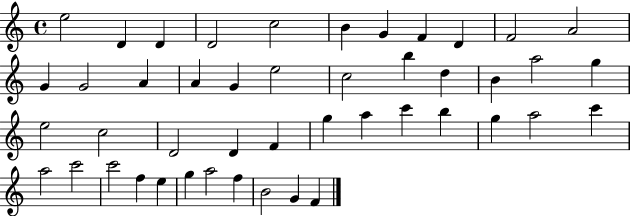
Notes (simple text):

E5/h D4/q D4/q D4/h C5/h B4/q G4/q F4/q D4/q F4/h A4/h G4/q G4/h A4/q A4/q G4/q E5/h C5/h B5/q D5/q B4/q A5/h G5/q E5/h C5/h D4/h D4/q F4/q G5/q A5/q C6/q B5/q G5/q A5/h C6/q A5/h C6/h C6/h F5/q E5/q G5/q A5/h F5/q B4/h G4/q F4/q